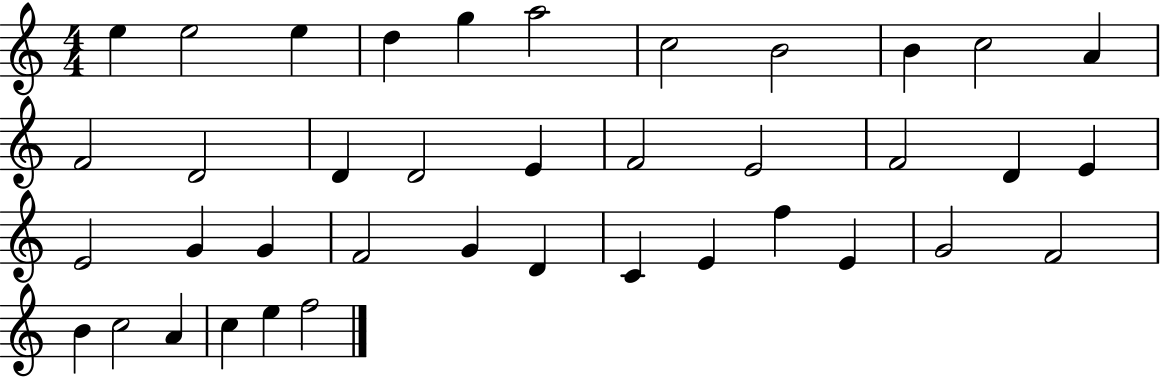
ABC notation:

X:1
T:
M:4/4
L:1/8
K:C
e2 e4 e2 | d2 g2 a4 | c4 B4 | B2 c4 A2 |
F4 D4 | D2 D4 E2 | F4 E4 | F4 D2 E2 |
E4 G2 G2 | F4 G2 D2 | C2 E2 f2 E2 | G4 F4 |
B2 c4 A2 | c2 e2 f4 |]